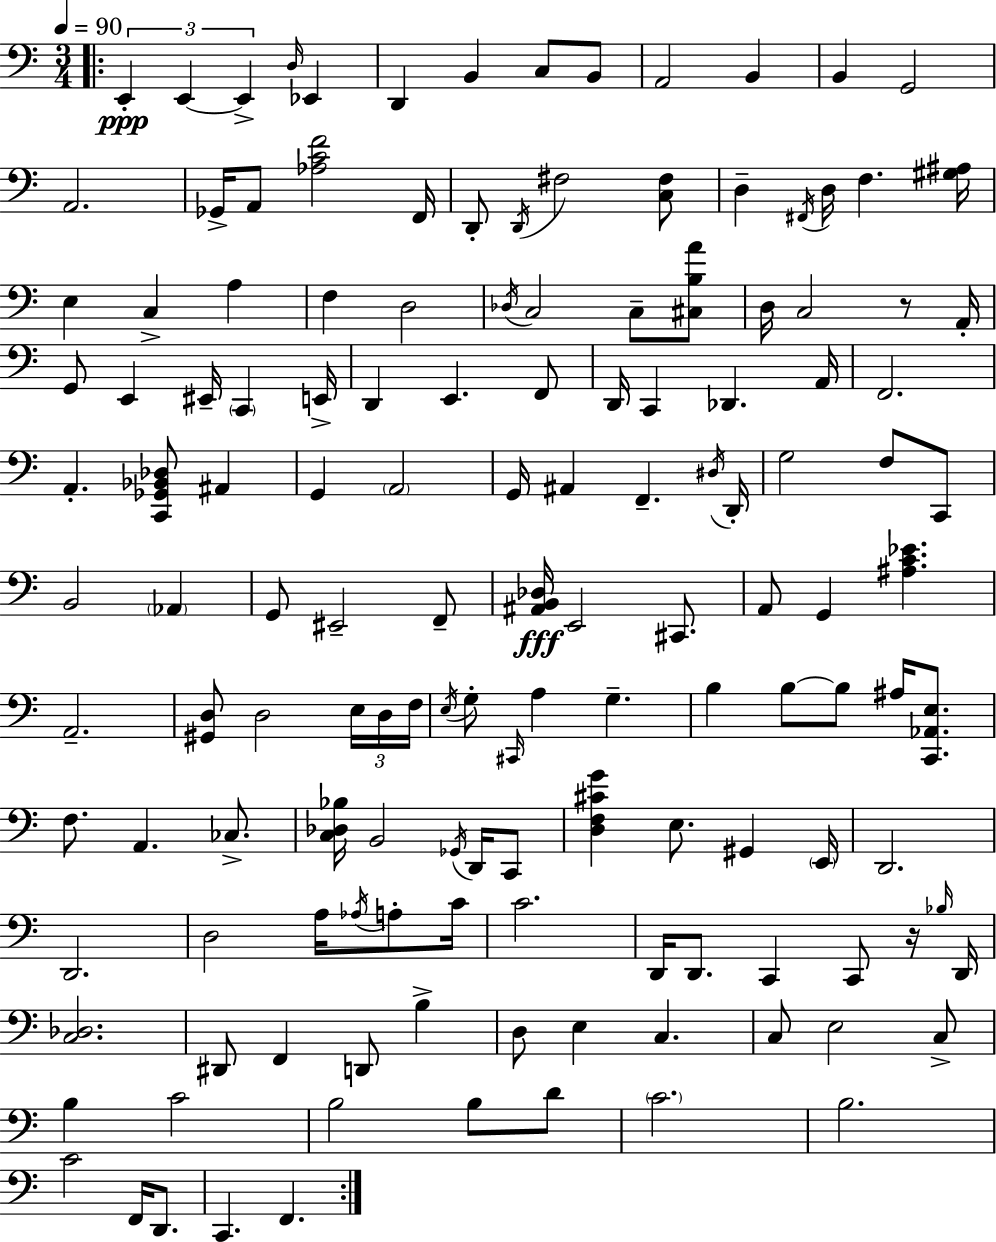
3(E2/q E2/q E2/q) {D3/s} Eb2/q D2/q B2/q C3/e B2/e A2/h B2/q B2/q G2/h A2/h. Gb2/s A2/e [Ab3,C4,F4]/h F2/s D2/e {D2/s} F#3/h [C3,F#3]/e D3/q {F#2/s} D3/s F3/q. [G#3,A#3]/s E3/q C3/q A3/q F3/q D3/h {Db3/s} C3/h C3/e [C#3,B3,A4]/e D3/s C3/h R/e A2/s G2/e E2/q E#2/s C2/q E2/s D2/q E2/q. F2/e D2/s C2/q Db2/q. A2/s F2/h. A2/q. [C2,Gb2,Bb2,Db3]/e A#2/q G2/q A2/h G2/s A#2/q F2/q. {D#3/s} D2/s G3/h F3/e C2/e B2/h Ab2/q G2/e E#2/h F2/e [A#2,B2,Db3]/s E2/h C#2/e. A2/e G2/q [A#3,C4,Eb4]/q. A2/h. [G#2,D3]/e D3/h 3(E3/s D3/s F3/s) {E3/s} G3/e {C#2/s} A3/q G3/q. B3/q B3/e B3/e A#3/s [C2,Ab2,E3]/e. F3/e. A2/q. Cb3/e. [C3,Db3,Bb3]/s B2/h {Gb2/s} D2/s C2/e [D3,F3,C#4,G4]/q E3/e. G#2/q E2/s D2/h. D2/h. D3/h A3/s {Ab3/s} A3/e C4/s C4/h. D2/s D2/e. C2/q C2/e R/s {Bb3/s} D2/s [C3,Db3]/h. D#2/e F2/q D2/e B3/q D3/e E3/q C3/q. C3/e E3/h C3/e B3/q C4/h B3/h B3/e D4/e C4/h. B3/h. C4/h F2/s D2/e. C2/q. F2/q.